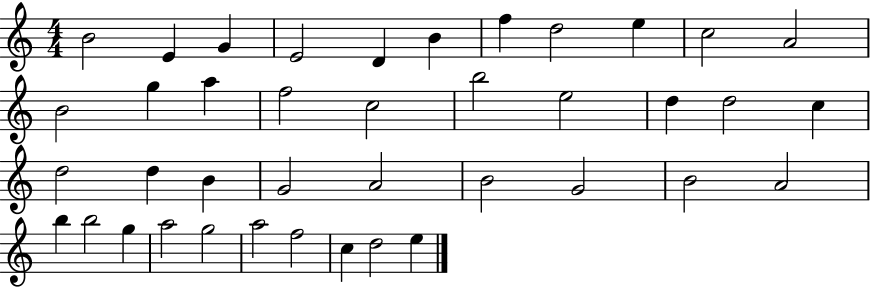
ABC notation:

X:1
T:
M:4/4
L:1/8
K:C
B4 E2 G2 | E4 D2 B2 | f2 d4 e2 | c4 A4 |
B4 g2 a2 | f4 c4 | b4 e4 | d2 d4 c2 |
d4 d2 B2 | G4 A4 | B4 G4 | B4 A4 |
b2 b4 g2 | a4 g4 | a4 f4 | c2 d4 e2 |]